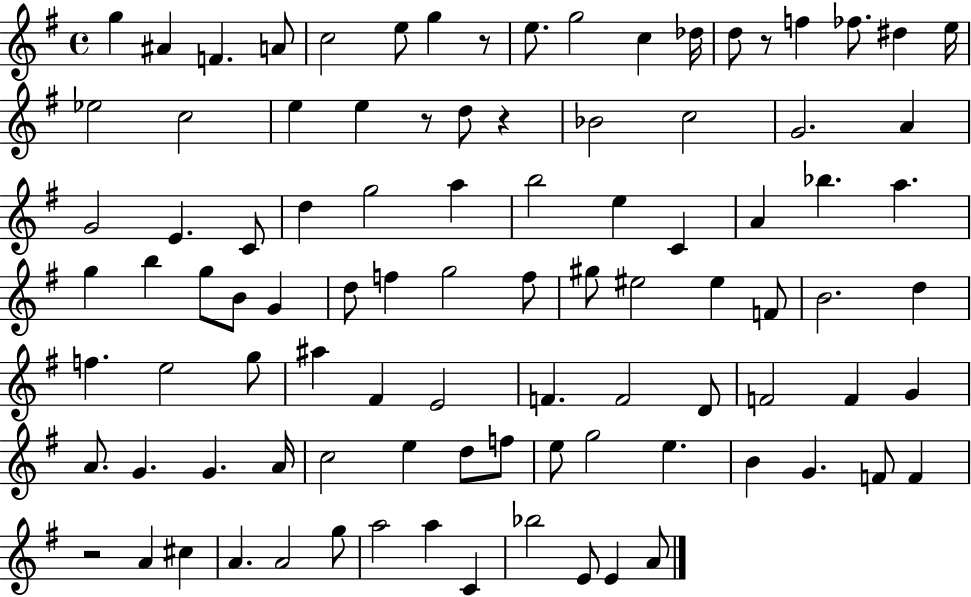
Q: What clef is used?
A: treble